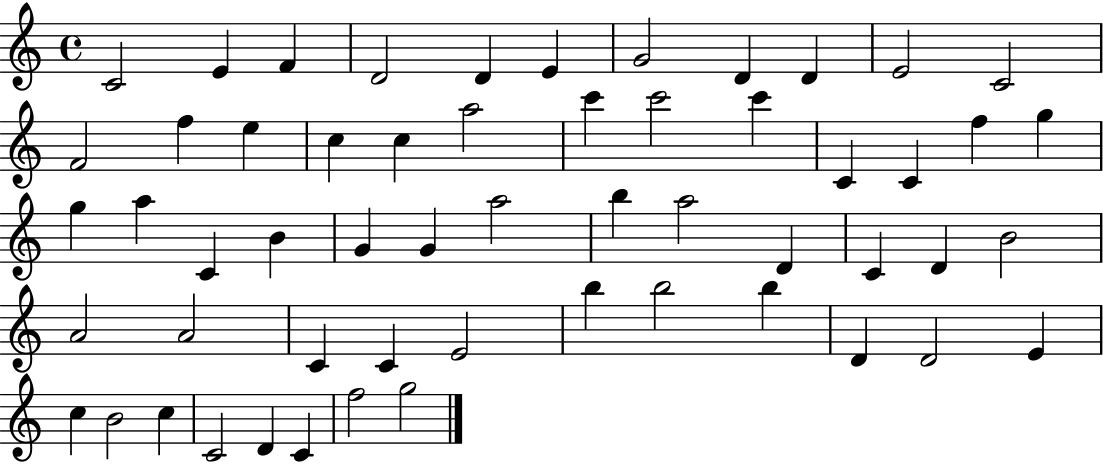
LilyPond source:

{
  \clef treble
  \time 4/4
  \defaultTimeSignature
  \key c \major
  c'2 e'4 f'4 | d'2 d'4 e'4 | g'2 d'4 d'4 | e'2 c'2 | \break f'2 f''4 e''4 | c''4 c''4 a''2 | c'''4 c'''2 c'''4 | c'4 c'4 f''4 g''4 | \break g''4 a''4 c'4 b'4 | g'4 g'4 a''2 | b''4 a''2 d'4 | c'4 d'4 b'2 | \break a'2 a'2 | c'4 c'4 e'2 | b''4 b''2 b''4 | d'4 d'2 e'4 | \break c''4 b'2 c''4 | c'2 d'4 c'4 | f''2 g''2 | \bar "|."
}